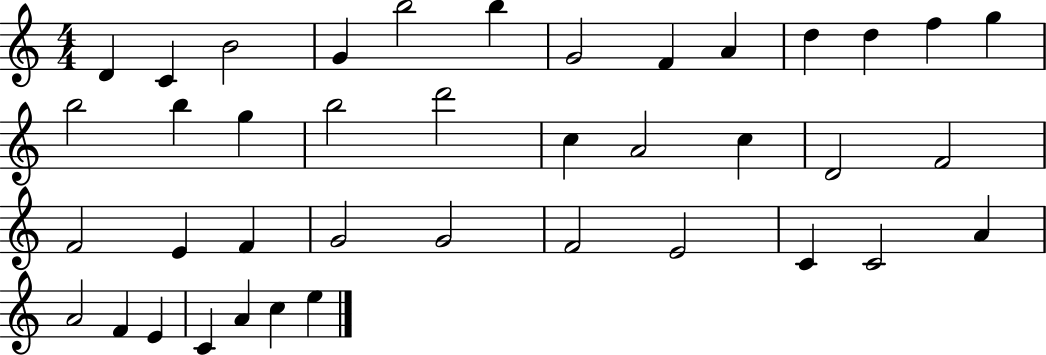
D4/q C4/q B4/h G4/q B5/h B5/q G4/h F4/q A4/q D5/q D5/q F5/q G5/q B5/h B5/q G5/q B5/h D6/h C5/q A4/h C5/q D4/h F4/h F4/h E4/q F4/q G4/h G4/h F4/h E4/h C4/q C4/h A4/q A4/h F4/q E4/q C4/q A4/q C5/q E5/q